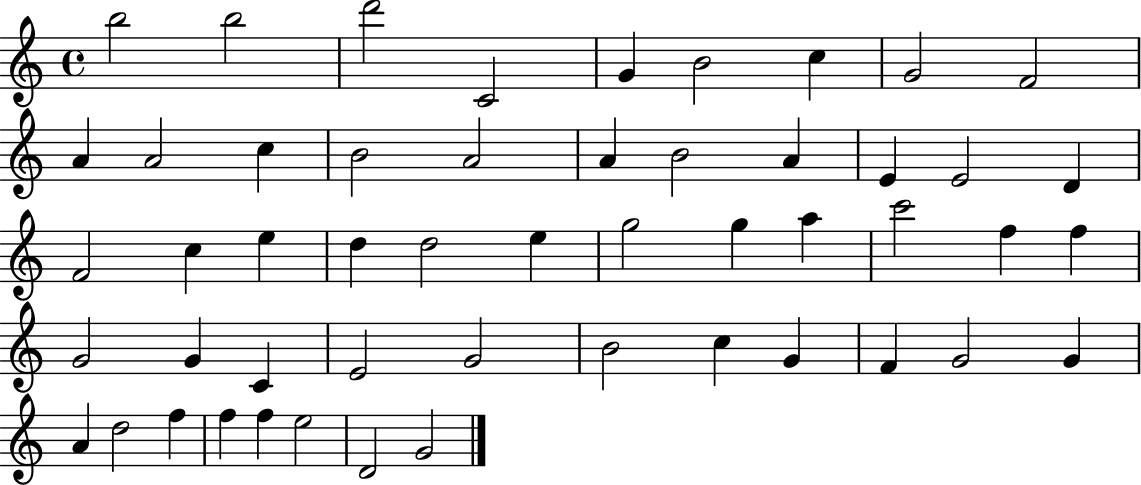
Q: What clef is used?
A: treble